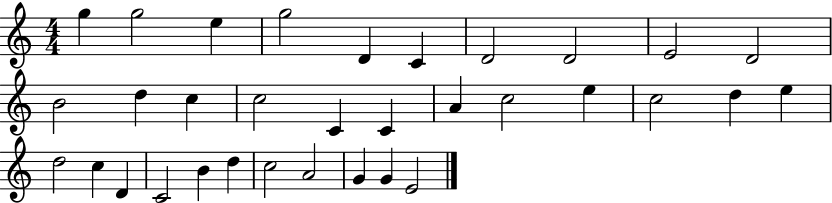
X:1
T:
M:4/4
L:1/8
K:C
g2 g4 e2 | g4 D2 C2 | D4 D4 | E4 D4 |
B4 d2 c2 | c4 C2 C2 | A2 c4 e2 | c4 d2 e2 |
d4 c2 D2 | C4 B2 d2 | c4 A4 | G2 G2 E4 |]